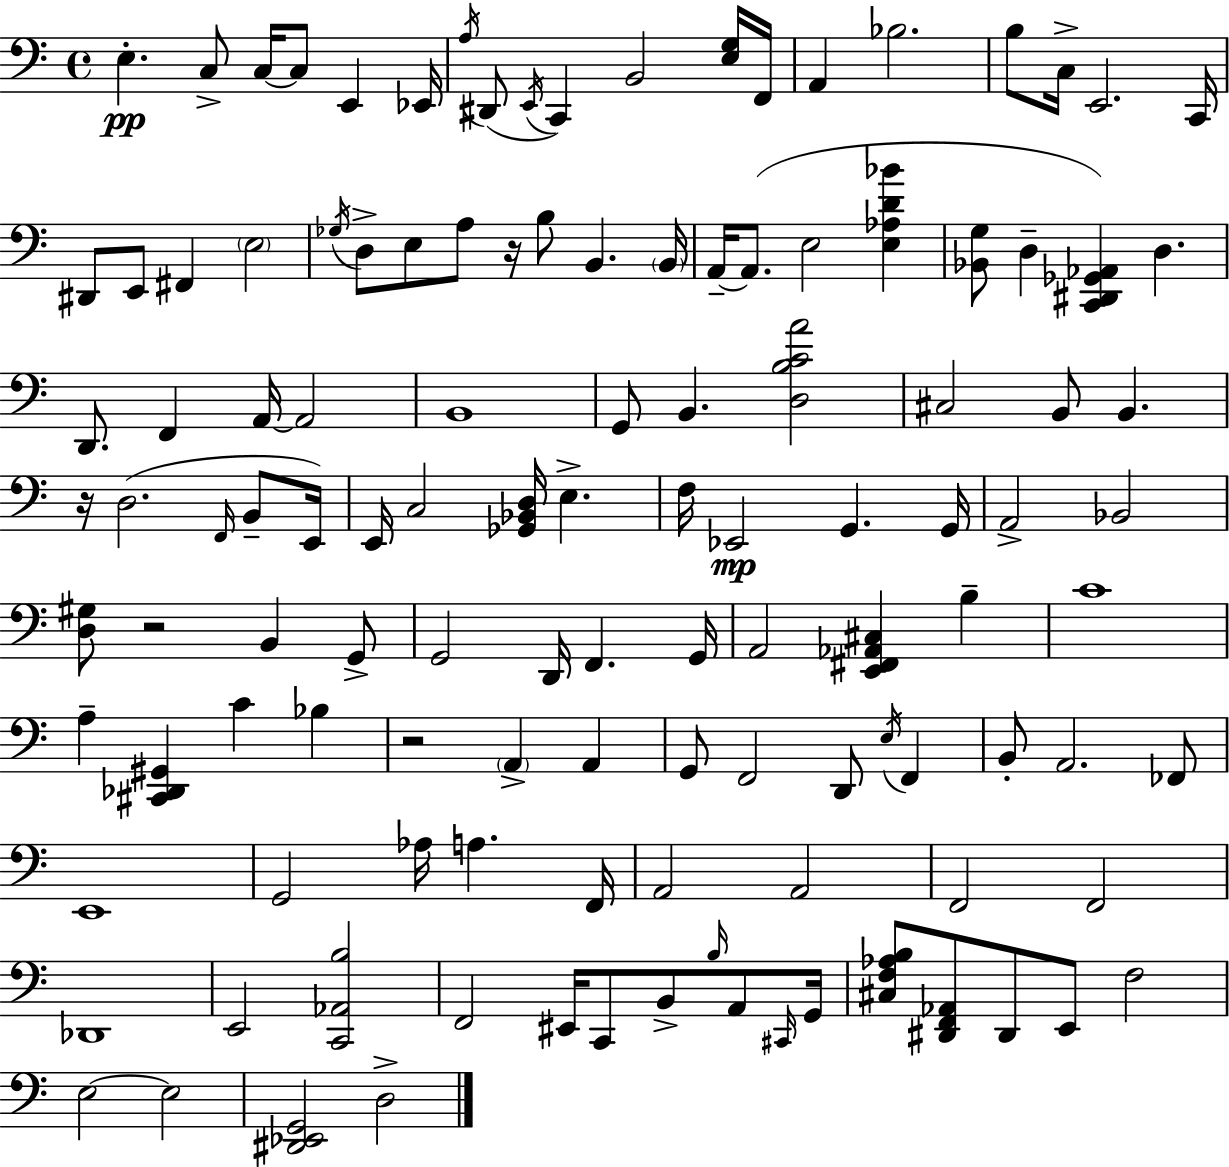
{
  \clef bass
  \time 4/4
  \defaultTimeSignature
  \key a \minor
  e4.-.\pp c8-> c16~ c8 e,4 ees,16 | \acciaccatura { a16 } dis,8( \acciaccatura { e,16 } c,4) b,2 <e g>16 f,16 | a,4 bes2. | b8 c16-> e,2. c,16 | \break dis,8 e,8 fis,4 \parenthesize e2 | \acciaccatura { ges16 } d8-> e8 a8 r16 b8 b,4. \parenthesize b,16 | a,16--~ a,8.( e2 <e aes d' bes'>4 | <bes, g>8 d4-- <c, dis, ges, aes,>4) d4. | \break d,8. f,4 a,16~ a,2 | b,1 | g,8 b,4. <d b c' a'>2 | cis2 b,8 b,4. | \break r16 d2.( \grace { f,16 } b,8-- e,16) | e,16 c2 <ges, bes, d>16 e4.-> | f16 ees,2\mp g,4. g,16 | a,2-> bes,2 | \break <d gis>8 r2 b,4 g,8-> | g,2 d,16 f,4. g,16 | a,2 <e, fis, aes, cis>4 b4-- | c'1 | \break a4-- <cis, des, gis,>4 c'4 bes4 | r2 \parenthesize a,4-> a,4 | g,8 f,2 d,8 \acciaccatura { e16 } f,4 | b,8-. a,2. fes,8 | \break e,1 | g,2 aes16 a4. f,16 | a,2 a,2 | f,2 f,2 | \break des,1 | e,2 <c, aes, b>2 | f,2 eis,16 c,8 b,8-> \grace { b16 } a,8 \grace { cis,16 } g,16 | <cis f aes b>8 <dis, f, aes,>8 dis,8 e,8 f2 | \break e2~ e2 | <dis, ees, g,>2 d2-> | \bar "|."
}